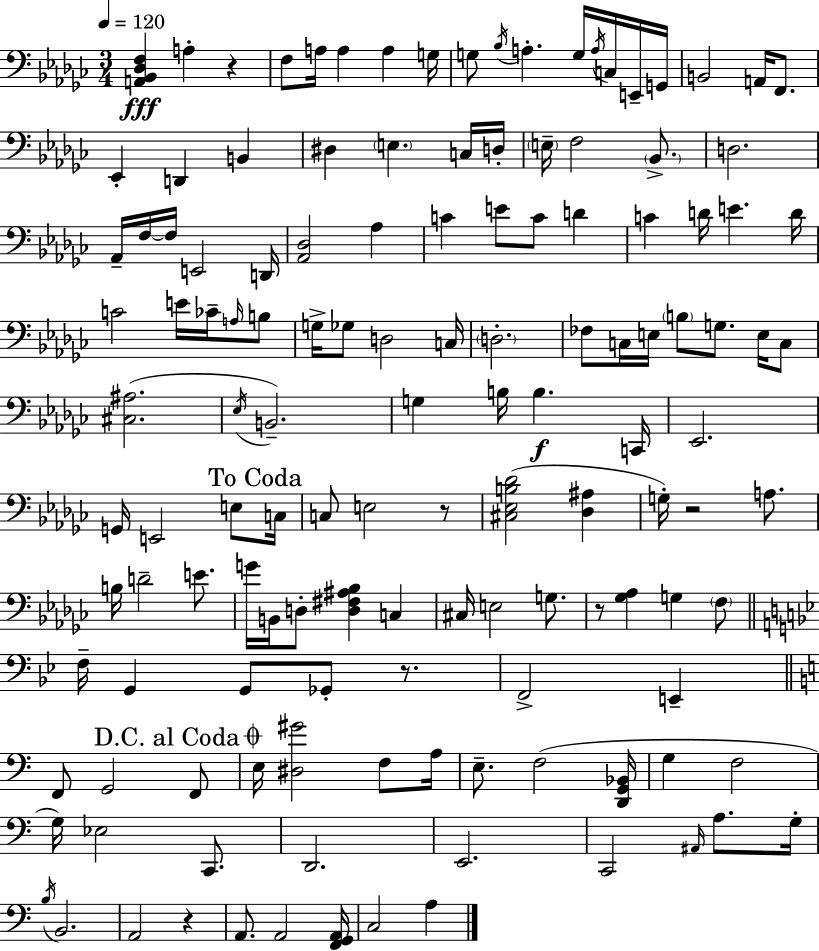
X:1
T:
M:3/4
L:1/8
Q:1/4=120
K:Ebm clef=bass
!fff![=A,,B,,D,F,]2 .=A,2 z2 | F, =A,/2 =A,2 =A,2 =G,/2 | =G, {/B,/2} .=A,3 =G,/2 {/=A,/2} =C,/2 !tenuto!=E,,/2 =G,,/2 | =B,,4 =A,,/2 F,,3/2 |
.E,,2 =D,,2 =B,,2 | ^D,2 =E,3 =C,/2 .=D,/2 | !tenuto!=E,/2 F,4 !accent!B,,3/2 | =D,6 |
!tenuto!A,,/2 F,/2- F,/2 =E,,4 =D,,/2 | [A,,D,]4 A,2 | =C2 =E =C =D2 | =C2 =D/2 =E3 =D/2 |
=C4 =E/2 !tenuto!_C/2 {=A,/2} =B, | !accent!=G,/2 _G, =D,4 =C,/2 | .=D,6 | _F, =C,/2 =E,/2 =B, =G,3/2 =E,/2 =C, |
([^C,^A,]6 | {/E,/2} !tenuto!=B,,6) | =G,2 =B,/2 !f!=B,3 =C,,/2 | E,,6 |
=G,,/2 =E,,4 =E, =C,/2 "^To Coda"| =C, =E,4 z | ([^C,E,=B,D]4 [D,^A,]2 | .=G,/2) z4 =A,3/2 |
=B,/2 !tenuto!=D4 =E3/2 | =G/2 =B,,/2 .=D, [=D,^F,^A,_B,]2 =C,2 | ^C,/2 =E,4 =G,3/2 | z [G,A,]2 =G,2 F, ||
K:Gm clef=bass
!tenuto!F,/2 G,,2 G,, ._G,, z3/2 | !accent!F,,4 !tenuto!=E,,2 ||
K:C clef=bass
F,, G,,4 F,, "^D.C. al Coda"| !coda!E,/2 [^D,^G]4 F, A,/2 | !tenuto!E,3/2 (F,4 [D,,G,,_B,,]/2 | G,2 F,4 |
G,/2) _E,4 C,,3/2 | D,,6 | E,,6 | C,,4 {^A,,/2} =A,3/2 .G,/2 |
{/B,/2} B,,6 | A,,4 z2 | A,,3/2 A,,4 [F,,G,,A,,]/2 | C,4 A,2 |]